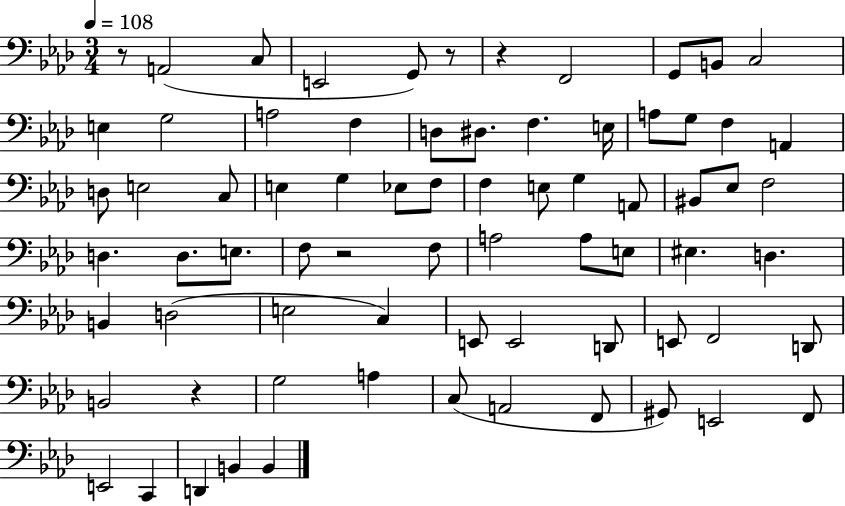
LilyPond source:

{
  \clef bass
  \numericTimeSignature
  \time 3/4
  \key aes \major
  \tempo 4 = 108
  r8 a,2( c8 | e,2 g,8) r8 | r4 f,2 | g,8 b,8 c2 | \break e4 g2 | a2 f4 | d8 dis8. f4. e16 | a8 g8 f4 a,4 | \break d8 e2 c8 | e4 g4 ees8 f8 | f4 e8 g4 a,8 | bis,8 ees8 f2 | \break d4. d8. e8. | f8 r2 f8 | a2 a8 e8 | eis4. d4. | \break b,4 d2( | e2 c4) | e,8 e,2 d,8 | e,8 f,2 d,8 | \break b,2 r4 | g2 a4 | c8( a,2 f,8 | gis,8) e,2 f,8 | \break e,2 c,4 | d,4 b,4 b,4 | \bar "|."
}